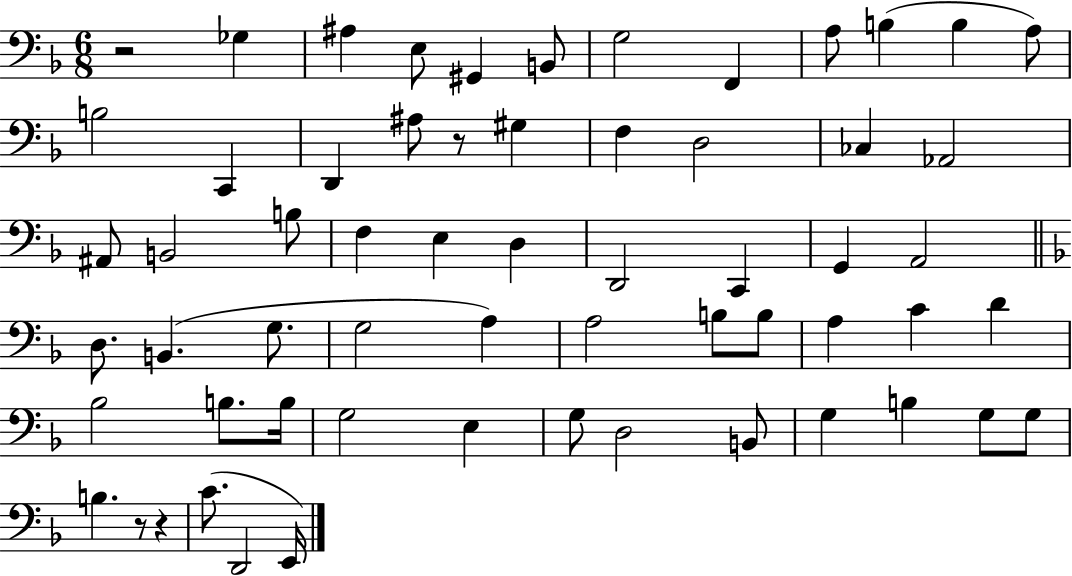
R/h Gb3/q A#3/q E3/e G#2/q B2/e G3/h F2/q A3/e B3/q B3/q A3/e B3/h C2/q D2/q A#3/e R/e G#3/q F3/q D3/h Cb3/q Ab2/h A#2/e B2/h B3/e F3/q E3/q D3/q D2/h C2/q G2/q A2/h D3/e. B2/q. G3/e. G3/h A3/q A3/h B3/e B3/e A3/q C4/q D4/q Bb3/h B3/e. B3/s G3/h E3/q G3/e D3/h B2/e G3/q B3/q G3/e G3/e B3/q. R/e R/q C4/e. D2/h E2/s